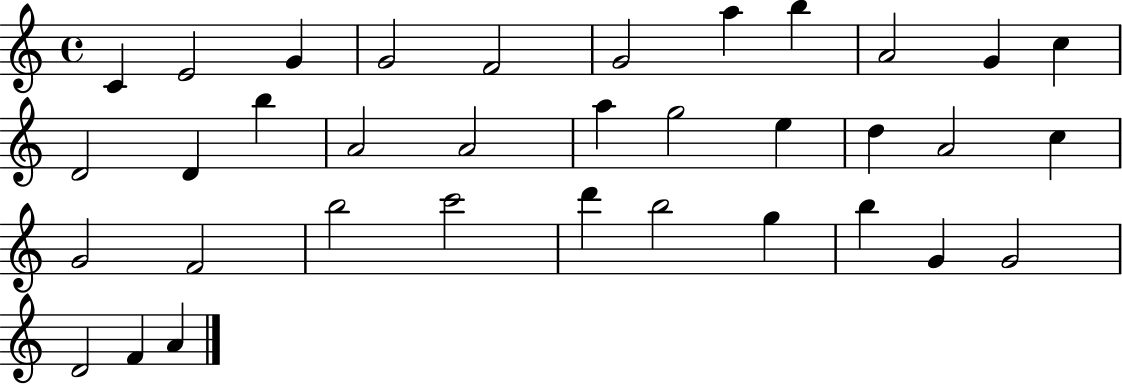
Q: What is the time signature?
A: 4/4